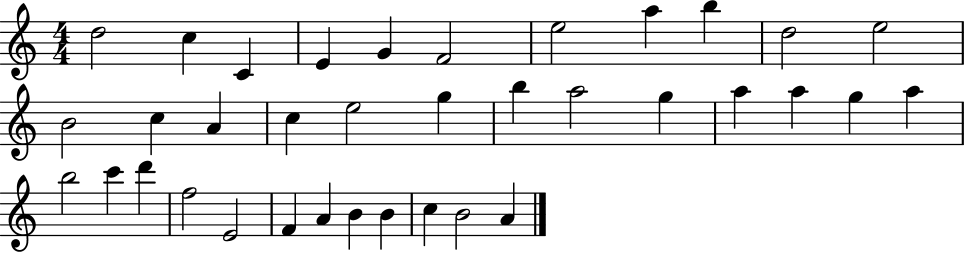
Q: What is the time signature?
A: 4/4